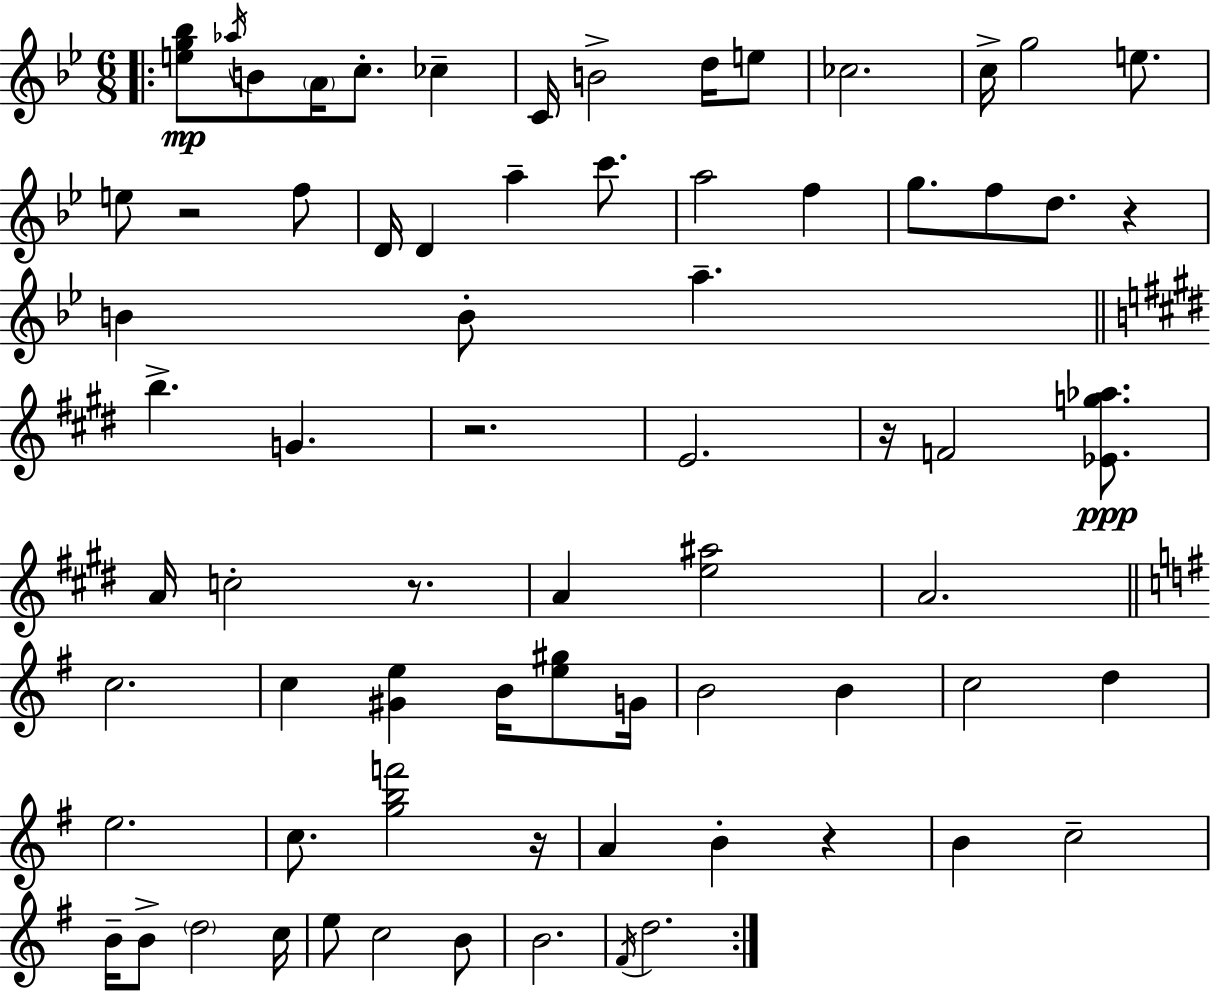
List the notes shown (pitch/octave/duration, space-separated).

[E5,G5,Bb5]/e {Ab5/s} B4/e A4/s C5/e. Cb5/q C4/s B4/h D5/s E5/e Cb5/h. C5/s G5/h E5/e. E5/e R/h F5/e D4/s D4/q A5/q C6/e. A5/h F5/q G5/e. F5/e D5/e. R/q B4/q B4/e A5/q. B5/q. G4/q. R/h. E4/h. R/s F4/h [Eb4,G5,Ab5]/e. A4/s C5/h R/e. A4/q [E5,A#5]/h A4/h. C5/h. C5/q [G#4,E5]/q B4/s [E5,G#5]/e G4/s B4/h B4/q C5/h D5/q E5/h. C5/e. [G5,B5,F6]/h R/s A4/q B4/q R/q B4/q C5/h B4/s B4/e D5/h C5/s E5/e C5/h B4/e B4/h. {F#4/s} D5/h.